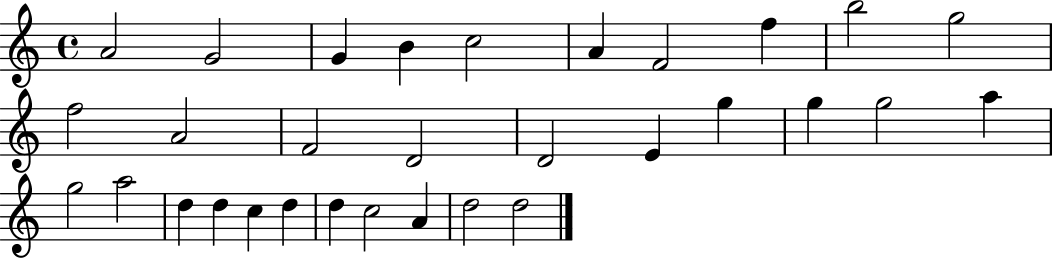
X:1
T:
M:C
L:1/8
K:C
A4 G4 | G2 B2 c4 | A2 F4 f2 | b4 g4 |
f4 A4 | F4 D4 | D4 E2 g2 | g2 g4 a2 |
g4 a4 | d2 d2 c2 d2 | d2 c4 A2 | d4 d4 |]